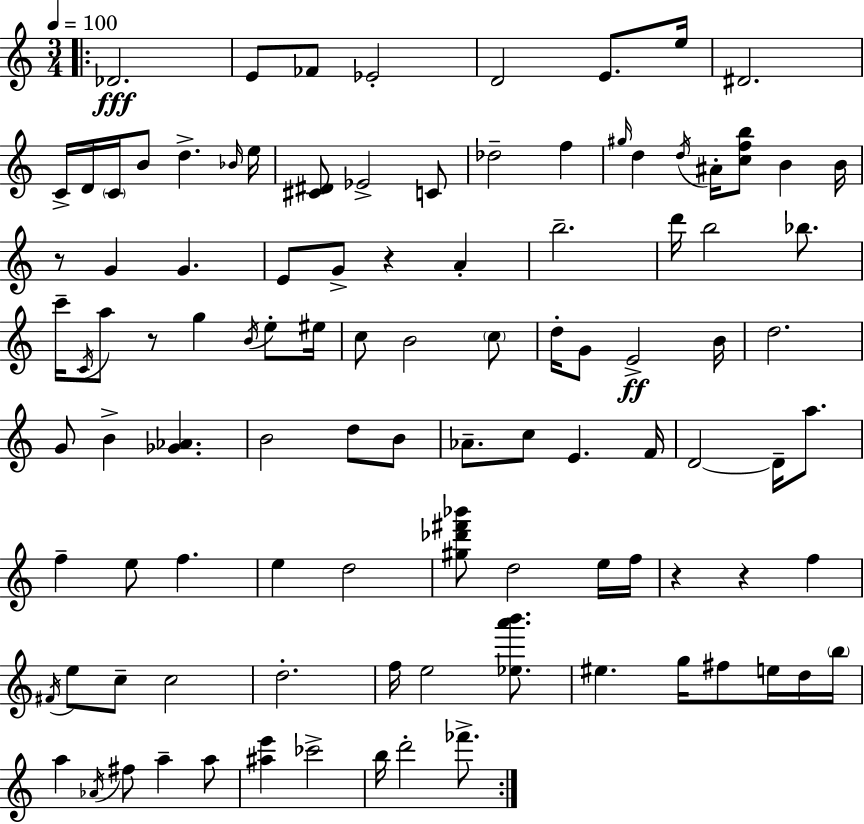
{
  \clef treble
  \numericTimeSignature
  \time 3/4
  \key a \minor
  \tempo 4 = 100
  \repeat volta 2 { \bar ".|:" des'2.\fff | e'8 fes'8 ees'2-. | d'2 e'8. e''16 | dis'2. | \break c'16-> d'16 \parenthesize c'16 b'8 d''4.-> \grace { bes'16 } e''16 | <cis' dis'>8 ees'2-> c'8 | des''2-- f''4 | \grace { gis''16 } d''4 \acciaccatura { d''16 } ais'16-. <c'' f'' b''>8 b'4 b'16 | \break r8 g'4 g'4. | e'8 g'8-> r4 a'4-. | b''2.-- | d'''16 b''2 bes''8. | \break c'''16-- \acciaccatura { c'16 } a''8 r8 g''4 \acciaccatura { b'16 } e''8-. eis''16 | c''8 b'2 \parenthesize c''8 | d''16-. g'8 e'2->\ff b'16 | d''2. | \break g'8 b'4-> <ges' aes'>4. | b'2 d''8 b'8 | aes'8.-- c''8 e'4. f'16 | d'2~ d'16-- a''8. | \break f''4-- e''8 f''4. | e''4 d''2 | <gis'' des''' fis''' bes'''>8 d''2 e''16 f''16 | r4 r4 f''4 | \break \acciaccatura { fis'16 } e''8 c''8-- c''2 | d''2.-. | f''16 e''2 <ees'' a''' b'''>8. | eis''4. g''16 fis''8 e''16 d''16 \parenthesize b''16 | \break a''4 \acciaccatura { aes'16 } fis''8 a''4-- a''8 | <ais'' e'''>4 ces'''2-> | b''16 d'''2-. fes'''8.-> | }
}